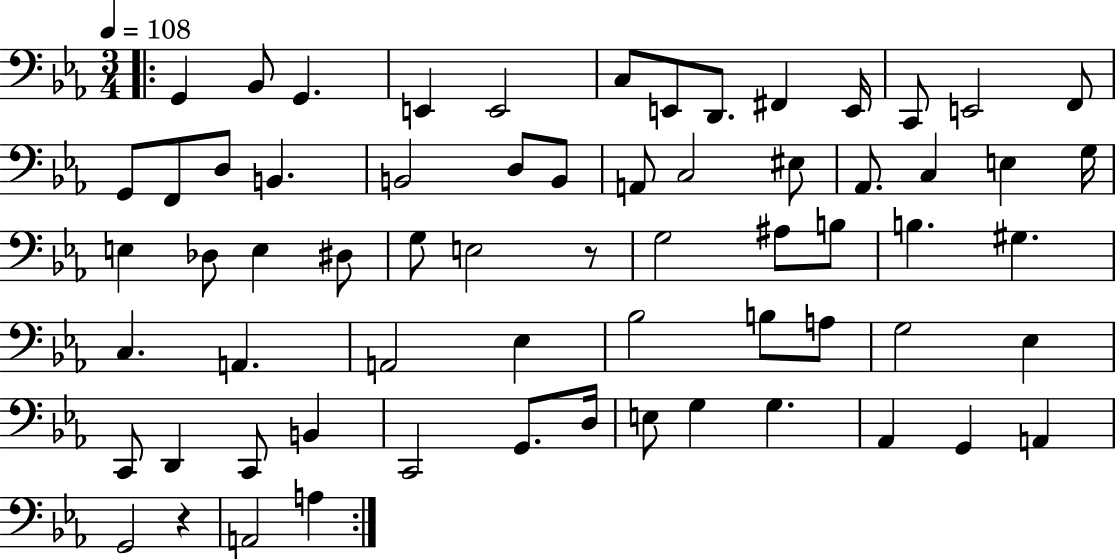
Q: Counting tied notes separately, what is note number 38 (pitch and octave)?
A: G#3